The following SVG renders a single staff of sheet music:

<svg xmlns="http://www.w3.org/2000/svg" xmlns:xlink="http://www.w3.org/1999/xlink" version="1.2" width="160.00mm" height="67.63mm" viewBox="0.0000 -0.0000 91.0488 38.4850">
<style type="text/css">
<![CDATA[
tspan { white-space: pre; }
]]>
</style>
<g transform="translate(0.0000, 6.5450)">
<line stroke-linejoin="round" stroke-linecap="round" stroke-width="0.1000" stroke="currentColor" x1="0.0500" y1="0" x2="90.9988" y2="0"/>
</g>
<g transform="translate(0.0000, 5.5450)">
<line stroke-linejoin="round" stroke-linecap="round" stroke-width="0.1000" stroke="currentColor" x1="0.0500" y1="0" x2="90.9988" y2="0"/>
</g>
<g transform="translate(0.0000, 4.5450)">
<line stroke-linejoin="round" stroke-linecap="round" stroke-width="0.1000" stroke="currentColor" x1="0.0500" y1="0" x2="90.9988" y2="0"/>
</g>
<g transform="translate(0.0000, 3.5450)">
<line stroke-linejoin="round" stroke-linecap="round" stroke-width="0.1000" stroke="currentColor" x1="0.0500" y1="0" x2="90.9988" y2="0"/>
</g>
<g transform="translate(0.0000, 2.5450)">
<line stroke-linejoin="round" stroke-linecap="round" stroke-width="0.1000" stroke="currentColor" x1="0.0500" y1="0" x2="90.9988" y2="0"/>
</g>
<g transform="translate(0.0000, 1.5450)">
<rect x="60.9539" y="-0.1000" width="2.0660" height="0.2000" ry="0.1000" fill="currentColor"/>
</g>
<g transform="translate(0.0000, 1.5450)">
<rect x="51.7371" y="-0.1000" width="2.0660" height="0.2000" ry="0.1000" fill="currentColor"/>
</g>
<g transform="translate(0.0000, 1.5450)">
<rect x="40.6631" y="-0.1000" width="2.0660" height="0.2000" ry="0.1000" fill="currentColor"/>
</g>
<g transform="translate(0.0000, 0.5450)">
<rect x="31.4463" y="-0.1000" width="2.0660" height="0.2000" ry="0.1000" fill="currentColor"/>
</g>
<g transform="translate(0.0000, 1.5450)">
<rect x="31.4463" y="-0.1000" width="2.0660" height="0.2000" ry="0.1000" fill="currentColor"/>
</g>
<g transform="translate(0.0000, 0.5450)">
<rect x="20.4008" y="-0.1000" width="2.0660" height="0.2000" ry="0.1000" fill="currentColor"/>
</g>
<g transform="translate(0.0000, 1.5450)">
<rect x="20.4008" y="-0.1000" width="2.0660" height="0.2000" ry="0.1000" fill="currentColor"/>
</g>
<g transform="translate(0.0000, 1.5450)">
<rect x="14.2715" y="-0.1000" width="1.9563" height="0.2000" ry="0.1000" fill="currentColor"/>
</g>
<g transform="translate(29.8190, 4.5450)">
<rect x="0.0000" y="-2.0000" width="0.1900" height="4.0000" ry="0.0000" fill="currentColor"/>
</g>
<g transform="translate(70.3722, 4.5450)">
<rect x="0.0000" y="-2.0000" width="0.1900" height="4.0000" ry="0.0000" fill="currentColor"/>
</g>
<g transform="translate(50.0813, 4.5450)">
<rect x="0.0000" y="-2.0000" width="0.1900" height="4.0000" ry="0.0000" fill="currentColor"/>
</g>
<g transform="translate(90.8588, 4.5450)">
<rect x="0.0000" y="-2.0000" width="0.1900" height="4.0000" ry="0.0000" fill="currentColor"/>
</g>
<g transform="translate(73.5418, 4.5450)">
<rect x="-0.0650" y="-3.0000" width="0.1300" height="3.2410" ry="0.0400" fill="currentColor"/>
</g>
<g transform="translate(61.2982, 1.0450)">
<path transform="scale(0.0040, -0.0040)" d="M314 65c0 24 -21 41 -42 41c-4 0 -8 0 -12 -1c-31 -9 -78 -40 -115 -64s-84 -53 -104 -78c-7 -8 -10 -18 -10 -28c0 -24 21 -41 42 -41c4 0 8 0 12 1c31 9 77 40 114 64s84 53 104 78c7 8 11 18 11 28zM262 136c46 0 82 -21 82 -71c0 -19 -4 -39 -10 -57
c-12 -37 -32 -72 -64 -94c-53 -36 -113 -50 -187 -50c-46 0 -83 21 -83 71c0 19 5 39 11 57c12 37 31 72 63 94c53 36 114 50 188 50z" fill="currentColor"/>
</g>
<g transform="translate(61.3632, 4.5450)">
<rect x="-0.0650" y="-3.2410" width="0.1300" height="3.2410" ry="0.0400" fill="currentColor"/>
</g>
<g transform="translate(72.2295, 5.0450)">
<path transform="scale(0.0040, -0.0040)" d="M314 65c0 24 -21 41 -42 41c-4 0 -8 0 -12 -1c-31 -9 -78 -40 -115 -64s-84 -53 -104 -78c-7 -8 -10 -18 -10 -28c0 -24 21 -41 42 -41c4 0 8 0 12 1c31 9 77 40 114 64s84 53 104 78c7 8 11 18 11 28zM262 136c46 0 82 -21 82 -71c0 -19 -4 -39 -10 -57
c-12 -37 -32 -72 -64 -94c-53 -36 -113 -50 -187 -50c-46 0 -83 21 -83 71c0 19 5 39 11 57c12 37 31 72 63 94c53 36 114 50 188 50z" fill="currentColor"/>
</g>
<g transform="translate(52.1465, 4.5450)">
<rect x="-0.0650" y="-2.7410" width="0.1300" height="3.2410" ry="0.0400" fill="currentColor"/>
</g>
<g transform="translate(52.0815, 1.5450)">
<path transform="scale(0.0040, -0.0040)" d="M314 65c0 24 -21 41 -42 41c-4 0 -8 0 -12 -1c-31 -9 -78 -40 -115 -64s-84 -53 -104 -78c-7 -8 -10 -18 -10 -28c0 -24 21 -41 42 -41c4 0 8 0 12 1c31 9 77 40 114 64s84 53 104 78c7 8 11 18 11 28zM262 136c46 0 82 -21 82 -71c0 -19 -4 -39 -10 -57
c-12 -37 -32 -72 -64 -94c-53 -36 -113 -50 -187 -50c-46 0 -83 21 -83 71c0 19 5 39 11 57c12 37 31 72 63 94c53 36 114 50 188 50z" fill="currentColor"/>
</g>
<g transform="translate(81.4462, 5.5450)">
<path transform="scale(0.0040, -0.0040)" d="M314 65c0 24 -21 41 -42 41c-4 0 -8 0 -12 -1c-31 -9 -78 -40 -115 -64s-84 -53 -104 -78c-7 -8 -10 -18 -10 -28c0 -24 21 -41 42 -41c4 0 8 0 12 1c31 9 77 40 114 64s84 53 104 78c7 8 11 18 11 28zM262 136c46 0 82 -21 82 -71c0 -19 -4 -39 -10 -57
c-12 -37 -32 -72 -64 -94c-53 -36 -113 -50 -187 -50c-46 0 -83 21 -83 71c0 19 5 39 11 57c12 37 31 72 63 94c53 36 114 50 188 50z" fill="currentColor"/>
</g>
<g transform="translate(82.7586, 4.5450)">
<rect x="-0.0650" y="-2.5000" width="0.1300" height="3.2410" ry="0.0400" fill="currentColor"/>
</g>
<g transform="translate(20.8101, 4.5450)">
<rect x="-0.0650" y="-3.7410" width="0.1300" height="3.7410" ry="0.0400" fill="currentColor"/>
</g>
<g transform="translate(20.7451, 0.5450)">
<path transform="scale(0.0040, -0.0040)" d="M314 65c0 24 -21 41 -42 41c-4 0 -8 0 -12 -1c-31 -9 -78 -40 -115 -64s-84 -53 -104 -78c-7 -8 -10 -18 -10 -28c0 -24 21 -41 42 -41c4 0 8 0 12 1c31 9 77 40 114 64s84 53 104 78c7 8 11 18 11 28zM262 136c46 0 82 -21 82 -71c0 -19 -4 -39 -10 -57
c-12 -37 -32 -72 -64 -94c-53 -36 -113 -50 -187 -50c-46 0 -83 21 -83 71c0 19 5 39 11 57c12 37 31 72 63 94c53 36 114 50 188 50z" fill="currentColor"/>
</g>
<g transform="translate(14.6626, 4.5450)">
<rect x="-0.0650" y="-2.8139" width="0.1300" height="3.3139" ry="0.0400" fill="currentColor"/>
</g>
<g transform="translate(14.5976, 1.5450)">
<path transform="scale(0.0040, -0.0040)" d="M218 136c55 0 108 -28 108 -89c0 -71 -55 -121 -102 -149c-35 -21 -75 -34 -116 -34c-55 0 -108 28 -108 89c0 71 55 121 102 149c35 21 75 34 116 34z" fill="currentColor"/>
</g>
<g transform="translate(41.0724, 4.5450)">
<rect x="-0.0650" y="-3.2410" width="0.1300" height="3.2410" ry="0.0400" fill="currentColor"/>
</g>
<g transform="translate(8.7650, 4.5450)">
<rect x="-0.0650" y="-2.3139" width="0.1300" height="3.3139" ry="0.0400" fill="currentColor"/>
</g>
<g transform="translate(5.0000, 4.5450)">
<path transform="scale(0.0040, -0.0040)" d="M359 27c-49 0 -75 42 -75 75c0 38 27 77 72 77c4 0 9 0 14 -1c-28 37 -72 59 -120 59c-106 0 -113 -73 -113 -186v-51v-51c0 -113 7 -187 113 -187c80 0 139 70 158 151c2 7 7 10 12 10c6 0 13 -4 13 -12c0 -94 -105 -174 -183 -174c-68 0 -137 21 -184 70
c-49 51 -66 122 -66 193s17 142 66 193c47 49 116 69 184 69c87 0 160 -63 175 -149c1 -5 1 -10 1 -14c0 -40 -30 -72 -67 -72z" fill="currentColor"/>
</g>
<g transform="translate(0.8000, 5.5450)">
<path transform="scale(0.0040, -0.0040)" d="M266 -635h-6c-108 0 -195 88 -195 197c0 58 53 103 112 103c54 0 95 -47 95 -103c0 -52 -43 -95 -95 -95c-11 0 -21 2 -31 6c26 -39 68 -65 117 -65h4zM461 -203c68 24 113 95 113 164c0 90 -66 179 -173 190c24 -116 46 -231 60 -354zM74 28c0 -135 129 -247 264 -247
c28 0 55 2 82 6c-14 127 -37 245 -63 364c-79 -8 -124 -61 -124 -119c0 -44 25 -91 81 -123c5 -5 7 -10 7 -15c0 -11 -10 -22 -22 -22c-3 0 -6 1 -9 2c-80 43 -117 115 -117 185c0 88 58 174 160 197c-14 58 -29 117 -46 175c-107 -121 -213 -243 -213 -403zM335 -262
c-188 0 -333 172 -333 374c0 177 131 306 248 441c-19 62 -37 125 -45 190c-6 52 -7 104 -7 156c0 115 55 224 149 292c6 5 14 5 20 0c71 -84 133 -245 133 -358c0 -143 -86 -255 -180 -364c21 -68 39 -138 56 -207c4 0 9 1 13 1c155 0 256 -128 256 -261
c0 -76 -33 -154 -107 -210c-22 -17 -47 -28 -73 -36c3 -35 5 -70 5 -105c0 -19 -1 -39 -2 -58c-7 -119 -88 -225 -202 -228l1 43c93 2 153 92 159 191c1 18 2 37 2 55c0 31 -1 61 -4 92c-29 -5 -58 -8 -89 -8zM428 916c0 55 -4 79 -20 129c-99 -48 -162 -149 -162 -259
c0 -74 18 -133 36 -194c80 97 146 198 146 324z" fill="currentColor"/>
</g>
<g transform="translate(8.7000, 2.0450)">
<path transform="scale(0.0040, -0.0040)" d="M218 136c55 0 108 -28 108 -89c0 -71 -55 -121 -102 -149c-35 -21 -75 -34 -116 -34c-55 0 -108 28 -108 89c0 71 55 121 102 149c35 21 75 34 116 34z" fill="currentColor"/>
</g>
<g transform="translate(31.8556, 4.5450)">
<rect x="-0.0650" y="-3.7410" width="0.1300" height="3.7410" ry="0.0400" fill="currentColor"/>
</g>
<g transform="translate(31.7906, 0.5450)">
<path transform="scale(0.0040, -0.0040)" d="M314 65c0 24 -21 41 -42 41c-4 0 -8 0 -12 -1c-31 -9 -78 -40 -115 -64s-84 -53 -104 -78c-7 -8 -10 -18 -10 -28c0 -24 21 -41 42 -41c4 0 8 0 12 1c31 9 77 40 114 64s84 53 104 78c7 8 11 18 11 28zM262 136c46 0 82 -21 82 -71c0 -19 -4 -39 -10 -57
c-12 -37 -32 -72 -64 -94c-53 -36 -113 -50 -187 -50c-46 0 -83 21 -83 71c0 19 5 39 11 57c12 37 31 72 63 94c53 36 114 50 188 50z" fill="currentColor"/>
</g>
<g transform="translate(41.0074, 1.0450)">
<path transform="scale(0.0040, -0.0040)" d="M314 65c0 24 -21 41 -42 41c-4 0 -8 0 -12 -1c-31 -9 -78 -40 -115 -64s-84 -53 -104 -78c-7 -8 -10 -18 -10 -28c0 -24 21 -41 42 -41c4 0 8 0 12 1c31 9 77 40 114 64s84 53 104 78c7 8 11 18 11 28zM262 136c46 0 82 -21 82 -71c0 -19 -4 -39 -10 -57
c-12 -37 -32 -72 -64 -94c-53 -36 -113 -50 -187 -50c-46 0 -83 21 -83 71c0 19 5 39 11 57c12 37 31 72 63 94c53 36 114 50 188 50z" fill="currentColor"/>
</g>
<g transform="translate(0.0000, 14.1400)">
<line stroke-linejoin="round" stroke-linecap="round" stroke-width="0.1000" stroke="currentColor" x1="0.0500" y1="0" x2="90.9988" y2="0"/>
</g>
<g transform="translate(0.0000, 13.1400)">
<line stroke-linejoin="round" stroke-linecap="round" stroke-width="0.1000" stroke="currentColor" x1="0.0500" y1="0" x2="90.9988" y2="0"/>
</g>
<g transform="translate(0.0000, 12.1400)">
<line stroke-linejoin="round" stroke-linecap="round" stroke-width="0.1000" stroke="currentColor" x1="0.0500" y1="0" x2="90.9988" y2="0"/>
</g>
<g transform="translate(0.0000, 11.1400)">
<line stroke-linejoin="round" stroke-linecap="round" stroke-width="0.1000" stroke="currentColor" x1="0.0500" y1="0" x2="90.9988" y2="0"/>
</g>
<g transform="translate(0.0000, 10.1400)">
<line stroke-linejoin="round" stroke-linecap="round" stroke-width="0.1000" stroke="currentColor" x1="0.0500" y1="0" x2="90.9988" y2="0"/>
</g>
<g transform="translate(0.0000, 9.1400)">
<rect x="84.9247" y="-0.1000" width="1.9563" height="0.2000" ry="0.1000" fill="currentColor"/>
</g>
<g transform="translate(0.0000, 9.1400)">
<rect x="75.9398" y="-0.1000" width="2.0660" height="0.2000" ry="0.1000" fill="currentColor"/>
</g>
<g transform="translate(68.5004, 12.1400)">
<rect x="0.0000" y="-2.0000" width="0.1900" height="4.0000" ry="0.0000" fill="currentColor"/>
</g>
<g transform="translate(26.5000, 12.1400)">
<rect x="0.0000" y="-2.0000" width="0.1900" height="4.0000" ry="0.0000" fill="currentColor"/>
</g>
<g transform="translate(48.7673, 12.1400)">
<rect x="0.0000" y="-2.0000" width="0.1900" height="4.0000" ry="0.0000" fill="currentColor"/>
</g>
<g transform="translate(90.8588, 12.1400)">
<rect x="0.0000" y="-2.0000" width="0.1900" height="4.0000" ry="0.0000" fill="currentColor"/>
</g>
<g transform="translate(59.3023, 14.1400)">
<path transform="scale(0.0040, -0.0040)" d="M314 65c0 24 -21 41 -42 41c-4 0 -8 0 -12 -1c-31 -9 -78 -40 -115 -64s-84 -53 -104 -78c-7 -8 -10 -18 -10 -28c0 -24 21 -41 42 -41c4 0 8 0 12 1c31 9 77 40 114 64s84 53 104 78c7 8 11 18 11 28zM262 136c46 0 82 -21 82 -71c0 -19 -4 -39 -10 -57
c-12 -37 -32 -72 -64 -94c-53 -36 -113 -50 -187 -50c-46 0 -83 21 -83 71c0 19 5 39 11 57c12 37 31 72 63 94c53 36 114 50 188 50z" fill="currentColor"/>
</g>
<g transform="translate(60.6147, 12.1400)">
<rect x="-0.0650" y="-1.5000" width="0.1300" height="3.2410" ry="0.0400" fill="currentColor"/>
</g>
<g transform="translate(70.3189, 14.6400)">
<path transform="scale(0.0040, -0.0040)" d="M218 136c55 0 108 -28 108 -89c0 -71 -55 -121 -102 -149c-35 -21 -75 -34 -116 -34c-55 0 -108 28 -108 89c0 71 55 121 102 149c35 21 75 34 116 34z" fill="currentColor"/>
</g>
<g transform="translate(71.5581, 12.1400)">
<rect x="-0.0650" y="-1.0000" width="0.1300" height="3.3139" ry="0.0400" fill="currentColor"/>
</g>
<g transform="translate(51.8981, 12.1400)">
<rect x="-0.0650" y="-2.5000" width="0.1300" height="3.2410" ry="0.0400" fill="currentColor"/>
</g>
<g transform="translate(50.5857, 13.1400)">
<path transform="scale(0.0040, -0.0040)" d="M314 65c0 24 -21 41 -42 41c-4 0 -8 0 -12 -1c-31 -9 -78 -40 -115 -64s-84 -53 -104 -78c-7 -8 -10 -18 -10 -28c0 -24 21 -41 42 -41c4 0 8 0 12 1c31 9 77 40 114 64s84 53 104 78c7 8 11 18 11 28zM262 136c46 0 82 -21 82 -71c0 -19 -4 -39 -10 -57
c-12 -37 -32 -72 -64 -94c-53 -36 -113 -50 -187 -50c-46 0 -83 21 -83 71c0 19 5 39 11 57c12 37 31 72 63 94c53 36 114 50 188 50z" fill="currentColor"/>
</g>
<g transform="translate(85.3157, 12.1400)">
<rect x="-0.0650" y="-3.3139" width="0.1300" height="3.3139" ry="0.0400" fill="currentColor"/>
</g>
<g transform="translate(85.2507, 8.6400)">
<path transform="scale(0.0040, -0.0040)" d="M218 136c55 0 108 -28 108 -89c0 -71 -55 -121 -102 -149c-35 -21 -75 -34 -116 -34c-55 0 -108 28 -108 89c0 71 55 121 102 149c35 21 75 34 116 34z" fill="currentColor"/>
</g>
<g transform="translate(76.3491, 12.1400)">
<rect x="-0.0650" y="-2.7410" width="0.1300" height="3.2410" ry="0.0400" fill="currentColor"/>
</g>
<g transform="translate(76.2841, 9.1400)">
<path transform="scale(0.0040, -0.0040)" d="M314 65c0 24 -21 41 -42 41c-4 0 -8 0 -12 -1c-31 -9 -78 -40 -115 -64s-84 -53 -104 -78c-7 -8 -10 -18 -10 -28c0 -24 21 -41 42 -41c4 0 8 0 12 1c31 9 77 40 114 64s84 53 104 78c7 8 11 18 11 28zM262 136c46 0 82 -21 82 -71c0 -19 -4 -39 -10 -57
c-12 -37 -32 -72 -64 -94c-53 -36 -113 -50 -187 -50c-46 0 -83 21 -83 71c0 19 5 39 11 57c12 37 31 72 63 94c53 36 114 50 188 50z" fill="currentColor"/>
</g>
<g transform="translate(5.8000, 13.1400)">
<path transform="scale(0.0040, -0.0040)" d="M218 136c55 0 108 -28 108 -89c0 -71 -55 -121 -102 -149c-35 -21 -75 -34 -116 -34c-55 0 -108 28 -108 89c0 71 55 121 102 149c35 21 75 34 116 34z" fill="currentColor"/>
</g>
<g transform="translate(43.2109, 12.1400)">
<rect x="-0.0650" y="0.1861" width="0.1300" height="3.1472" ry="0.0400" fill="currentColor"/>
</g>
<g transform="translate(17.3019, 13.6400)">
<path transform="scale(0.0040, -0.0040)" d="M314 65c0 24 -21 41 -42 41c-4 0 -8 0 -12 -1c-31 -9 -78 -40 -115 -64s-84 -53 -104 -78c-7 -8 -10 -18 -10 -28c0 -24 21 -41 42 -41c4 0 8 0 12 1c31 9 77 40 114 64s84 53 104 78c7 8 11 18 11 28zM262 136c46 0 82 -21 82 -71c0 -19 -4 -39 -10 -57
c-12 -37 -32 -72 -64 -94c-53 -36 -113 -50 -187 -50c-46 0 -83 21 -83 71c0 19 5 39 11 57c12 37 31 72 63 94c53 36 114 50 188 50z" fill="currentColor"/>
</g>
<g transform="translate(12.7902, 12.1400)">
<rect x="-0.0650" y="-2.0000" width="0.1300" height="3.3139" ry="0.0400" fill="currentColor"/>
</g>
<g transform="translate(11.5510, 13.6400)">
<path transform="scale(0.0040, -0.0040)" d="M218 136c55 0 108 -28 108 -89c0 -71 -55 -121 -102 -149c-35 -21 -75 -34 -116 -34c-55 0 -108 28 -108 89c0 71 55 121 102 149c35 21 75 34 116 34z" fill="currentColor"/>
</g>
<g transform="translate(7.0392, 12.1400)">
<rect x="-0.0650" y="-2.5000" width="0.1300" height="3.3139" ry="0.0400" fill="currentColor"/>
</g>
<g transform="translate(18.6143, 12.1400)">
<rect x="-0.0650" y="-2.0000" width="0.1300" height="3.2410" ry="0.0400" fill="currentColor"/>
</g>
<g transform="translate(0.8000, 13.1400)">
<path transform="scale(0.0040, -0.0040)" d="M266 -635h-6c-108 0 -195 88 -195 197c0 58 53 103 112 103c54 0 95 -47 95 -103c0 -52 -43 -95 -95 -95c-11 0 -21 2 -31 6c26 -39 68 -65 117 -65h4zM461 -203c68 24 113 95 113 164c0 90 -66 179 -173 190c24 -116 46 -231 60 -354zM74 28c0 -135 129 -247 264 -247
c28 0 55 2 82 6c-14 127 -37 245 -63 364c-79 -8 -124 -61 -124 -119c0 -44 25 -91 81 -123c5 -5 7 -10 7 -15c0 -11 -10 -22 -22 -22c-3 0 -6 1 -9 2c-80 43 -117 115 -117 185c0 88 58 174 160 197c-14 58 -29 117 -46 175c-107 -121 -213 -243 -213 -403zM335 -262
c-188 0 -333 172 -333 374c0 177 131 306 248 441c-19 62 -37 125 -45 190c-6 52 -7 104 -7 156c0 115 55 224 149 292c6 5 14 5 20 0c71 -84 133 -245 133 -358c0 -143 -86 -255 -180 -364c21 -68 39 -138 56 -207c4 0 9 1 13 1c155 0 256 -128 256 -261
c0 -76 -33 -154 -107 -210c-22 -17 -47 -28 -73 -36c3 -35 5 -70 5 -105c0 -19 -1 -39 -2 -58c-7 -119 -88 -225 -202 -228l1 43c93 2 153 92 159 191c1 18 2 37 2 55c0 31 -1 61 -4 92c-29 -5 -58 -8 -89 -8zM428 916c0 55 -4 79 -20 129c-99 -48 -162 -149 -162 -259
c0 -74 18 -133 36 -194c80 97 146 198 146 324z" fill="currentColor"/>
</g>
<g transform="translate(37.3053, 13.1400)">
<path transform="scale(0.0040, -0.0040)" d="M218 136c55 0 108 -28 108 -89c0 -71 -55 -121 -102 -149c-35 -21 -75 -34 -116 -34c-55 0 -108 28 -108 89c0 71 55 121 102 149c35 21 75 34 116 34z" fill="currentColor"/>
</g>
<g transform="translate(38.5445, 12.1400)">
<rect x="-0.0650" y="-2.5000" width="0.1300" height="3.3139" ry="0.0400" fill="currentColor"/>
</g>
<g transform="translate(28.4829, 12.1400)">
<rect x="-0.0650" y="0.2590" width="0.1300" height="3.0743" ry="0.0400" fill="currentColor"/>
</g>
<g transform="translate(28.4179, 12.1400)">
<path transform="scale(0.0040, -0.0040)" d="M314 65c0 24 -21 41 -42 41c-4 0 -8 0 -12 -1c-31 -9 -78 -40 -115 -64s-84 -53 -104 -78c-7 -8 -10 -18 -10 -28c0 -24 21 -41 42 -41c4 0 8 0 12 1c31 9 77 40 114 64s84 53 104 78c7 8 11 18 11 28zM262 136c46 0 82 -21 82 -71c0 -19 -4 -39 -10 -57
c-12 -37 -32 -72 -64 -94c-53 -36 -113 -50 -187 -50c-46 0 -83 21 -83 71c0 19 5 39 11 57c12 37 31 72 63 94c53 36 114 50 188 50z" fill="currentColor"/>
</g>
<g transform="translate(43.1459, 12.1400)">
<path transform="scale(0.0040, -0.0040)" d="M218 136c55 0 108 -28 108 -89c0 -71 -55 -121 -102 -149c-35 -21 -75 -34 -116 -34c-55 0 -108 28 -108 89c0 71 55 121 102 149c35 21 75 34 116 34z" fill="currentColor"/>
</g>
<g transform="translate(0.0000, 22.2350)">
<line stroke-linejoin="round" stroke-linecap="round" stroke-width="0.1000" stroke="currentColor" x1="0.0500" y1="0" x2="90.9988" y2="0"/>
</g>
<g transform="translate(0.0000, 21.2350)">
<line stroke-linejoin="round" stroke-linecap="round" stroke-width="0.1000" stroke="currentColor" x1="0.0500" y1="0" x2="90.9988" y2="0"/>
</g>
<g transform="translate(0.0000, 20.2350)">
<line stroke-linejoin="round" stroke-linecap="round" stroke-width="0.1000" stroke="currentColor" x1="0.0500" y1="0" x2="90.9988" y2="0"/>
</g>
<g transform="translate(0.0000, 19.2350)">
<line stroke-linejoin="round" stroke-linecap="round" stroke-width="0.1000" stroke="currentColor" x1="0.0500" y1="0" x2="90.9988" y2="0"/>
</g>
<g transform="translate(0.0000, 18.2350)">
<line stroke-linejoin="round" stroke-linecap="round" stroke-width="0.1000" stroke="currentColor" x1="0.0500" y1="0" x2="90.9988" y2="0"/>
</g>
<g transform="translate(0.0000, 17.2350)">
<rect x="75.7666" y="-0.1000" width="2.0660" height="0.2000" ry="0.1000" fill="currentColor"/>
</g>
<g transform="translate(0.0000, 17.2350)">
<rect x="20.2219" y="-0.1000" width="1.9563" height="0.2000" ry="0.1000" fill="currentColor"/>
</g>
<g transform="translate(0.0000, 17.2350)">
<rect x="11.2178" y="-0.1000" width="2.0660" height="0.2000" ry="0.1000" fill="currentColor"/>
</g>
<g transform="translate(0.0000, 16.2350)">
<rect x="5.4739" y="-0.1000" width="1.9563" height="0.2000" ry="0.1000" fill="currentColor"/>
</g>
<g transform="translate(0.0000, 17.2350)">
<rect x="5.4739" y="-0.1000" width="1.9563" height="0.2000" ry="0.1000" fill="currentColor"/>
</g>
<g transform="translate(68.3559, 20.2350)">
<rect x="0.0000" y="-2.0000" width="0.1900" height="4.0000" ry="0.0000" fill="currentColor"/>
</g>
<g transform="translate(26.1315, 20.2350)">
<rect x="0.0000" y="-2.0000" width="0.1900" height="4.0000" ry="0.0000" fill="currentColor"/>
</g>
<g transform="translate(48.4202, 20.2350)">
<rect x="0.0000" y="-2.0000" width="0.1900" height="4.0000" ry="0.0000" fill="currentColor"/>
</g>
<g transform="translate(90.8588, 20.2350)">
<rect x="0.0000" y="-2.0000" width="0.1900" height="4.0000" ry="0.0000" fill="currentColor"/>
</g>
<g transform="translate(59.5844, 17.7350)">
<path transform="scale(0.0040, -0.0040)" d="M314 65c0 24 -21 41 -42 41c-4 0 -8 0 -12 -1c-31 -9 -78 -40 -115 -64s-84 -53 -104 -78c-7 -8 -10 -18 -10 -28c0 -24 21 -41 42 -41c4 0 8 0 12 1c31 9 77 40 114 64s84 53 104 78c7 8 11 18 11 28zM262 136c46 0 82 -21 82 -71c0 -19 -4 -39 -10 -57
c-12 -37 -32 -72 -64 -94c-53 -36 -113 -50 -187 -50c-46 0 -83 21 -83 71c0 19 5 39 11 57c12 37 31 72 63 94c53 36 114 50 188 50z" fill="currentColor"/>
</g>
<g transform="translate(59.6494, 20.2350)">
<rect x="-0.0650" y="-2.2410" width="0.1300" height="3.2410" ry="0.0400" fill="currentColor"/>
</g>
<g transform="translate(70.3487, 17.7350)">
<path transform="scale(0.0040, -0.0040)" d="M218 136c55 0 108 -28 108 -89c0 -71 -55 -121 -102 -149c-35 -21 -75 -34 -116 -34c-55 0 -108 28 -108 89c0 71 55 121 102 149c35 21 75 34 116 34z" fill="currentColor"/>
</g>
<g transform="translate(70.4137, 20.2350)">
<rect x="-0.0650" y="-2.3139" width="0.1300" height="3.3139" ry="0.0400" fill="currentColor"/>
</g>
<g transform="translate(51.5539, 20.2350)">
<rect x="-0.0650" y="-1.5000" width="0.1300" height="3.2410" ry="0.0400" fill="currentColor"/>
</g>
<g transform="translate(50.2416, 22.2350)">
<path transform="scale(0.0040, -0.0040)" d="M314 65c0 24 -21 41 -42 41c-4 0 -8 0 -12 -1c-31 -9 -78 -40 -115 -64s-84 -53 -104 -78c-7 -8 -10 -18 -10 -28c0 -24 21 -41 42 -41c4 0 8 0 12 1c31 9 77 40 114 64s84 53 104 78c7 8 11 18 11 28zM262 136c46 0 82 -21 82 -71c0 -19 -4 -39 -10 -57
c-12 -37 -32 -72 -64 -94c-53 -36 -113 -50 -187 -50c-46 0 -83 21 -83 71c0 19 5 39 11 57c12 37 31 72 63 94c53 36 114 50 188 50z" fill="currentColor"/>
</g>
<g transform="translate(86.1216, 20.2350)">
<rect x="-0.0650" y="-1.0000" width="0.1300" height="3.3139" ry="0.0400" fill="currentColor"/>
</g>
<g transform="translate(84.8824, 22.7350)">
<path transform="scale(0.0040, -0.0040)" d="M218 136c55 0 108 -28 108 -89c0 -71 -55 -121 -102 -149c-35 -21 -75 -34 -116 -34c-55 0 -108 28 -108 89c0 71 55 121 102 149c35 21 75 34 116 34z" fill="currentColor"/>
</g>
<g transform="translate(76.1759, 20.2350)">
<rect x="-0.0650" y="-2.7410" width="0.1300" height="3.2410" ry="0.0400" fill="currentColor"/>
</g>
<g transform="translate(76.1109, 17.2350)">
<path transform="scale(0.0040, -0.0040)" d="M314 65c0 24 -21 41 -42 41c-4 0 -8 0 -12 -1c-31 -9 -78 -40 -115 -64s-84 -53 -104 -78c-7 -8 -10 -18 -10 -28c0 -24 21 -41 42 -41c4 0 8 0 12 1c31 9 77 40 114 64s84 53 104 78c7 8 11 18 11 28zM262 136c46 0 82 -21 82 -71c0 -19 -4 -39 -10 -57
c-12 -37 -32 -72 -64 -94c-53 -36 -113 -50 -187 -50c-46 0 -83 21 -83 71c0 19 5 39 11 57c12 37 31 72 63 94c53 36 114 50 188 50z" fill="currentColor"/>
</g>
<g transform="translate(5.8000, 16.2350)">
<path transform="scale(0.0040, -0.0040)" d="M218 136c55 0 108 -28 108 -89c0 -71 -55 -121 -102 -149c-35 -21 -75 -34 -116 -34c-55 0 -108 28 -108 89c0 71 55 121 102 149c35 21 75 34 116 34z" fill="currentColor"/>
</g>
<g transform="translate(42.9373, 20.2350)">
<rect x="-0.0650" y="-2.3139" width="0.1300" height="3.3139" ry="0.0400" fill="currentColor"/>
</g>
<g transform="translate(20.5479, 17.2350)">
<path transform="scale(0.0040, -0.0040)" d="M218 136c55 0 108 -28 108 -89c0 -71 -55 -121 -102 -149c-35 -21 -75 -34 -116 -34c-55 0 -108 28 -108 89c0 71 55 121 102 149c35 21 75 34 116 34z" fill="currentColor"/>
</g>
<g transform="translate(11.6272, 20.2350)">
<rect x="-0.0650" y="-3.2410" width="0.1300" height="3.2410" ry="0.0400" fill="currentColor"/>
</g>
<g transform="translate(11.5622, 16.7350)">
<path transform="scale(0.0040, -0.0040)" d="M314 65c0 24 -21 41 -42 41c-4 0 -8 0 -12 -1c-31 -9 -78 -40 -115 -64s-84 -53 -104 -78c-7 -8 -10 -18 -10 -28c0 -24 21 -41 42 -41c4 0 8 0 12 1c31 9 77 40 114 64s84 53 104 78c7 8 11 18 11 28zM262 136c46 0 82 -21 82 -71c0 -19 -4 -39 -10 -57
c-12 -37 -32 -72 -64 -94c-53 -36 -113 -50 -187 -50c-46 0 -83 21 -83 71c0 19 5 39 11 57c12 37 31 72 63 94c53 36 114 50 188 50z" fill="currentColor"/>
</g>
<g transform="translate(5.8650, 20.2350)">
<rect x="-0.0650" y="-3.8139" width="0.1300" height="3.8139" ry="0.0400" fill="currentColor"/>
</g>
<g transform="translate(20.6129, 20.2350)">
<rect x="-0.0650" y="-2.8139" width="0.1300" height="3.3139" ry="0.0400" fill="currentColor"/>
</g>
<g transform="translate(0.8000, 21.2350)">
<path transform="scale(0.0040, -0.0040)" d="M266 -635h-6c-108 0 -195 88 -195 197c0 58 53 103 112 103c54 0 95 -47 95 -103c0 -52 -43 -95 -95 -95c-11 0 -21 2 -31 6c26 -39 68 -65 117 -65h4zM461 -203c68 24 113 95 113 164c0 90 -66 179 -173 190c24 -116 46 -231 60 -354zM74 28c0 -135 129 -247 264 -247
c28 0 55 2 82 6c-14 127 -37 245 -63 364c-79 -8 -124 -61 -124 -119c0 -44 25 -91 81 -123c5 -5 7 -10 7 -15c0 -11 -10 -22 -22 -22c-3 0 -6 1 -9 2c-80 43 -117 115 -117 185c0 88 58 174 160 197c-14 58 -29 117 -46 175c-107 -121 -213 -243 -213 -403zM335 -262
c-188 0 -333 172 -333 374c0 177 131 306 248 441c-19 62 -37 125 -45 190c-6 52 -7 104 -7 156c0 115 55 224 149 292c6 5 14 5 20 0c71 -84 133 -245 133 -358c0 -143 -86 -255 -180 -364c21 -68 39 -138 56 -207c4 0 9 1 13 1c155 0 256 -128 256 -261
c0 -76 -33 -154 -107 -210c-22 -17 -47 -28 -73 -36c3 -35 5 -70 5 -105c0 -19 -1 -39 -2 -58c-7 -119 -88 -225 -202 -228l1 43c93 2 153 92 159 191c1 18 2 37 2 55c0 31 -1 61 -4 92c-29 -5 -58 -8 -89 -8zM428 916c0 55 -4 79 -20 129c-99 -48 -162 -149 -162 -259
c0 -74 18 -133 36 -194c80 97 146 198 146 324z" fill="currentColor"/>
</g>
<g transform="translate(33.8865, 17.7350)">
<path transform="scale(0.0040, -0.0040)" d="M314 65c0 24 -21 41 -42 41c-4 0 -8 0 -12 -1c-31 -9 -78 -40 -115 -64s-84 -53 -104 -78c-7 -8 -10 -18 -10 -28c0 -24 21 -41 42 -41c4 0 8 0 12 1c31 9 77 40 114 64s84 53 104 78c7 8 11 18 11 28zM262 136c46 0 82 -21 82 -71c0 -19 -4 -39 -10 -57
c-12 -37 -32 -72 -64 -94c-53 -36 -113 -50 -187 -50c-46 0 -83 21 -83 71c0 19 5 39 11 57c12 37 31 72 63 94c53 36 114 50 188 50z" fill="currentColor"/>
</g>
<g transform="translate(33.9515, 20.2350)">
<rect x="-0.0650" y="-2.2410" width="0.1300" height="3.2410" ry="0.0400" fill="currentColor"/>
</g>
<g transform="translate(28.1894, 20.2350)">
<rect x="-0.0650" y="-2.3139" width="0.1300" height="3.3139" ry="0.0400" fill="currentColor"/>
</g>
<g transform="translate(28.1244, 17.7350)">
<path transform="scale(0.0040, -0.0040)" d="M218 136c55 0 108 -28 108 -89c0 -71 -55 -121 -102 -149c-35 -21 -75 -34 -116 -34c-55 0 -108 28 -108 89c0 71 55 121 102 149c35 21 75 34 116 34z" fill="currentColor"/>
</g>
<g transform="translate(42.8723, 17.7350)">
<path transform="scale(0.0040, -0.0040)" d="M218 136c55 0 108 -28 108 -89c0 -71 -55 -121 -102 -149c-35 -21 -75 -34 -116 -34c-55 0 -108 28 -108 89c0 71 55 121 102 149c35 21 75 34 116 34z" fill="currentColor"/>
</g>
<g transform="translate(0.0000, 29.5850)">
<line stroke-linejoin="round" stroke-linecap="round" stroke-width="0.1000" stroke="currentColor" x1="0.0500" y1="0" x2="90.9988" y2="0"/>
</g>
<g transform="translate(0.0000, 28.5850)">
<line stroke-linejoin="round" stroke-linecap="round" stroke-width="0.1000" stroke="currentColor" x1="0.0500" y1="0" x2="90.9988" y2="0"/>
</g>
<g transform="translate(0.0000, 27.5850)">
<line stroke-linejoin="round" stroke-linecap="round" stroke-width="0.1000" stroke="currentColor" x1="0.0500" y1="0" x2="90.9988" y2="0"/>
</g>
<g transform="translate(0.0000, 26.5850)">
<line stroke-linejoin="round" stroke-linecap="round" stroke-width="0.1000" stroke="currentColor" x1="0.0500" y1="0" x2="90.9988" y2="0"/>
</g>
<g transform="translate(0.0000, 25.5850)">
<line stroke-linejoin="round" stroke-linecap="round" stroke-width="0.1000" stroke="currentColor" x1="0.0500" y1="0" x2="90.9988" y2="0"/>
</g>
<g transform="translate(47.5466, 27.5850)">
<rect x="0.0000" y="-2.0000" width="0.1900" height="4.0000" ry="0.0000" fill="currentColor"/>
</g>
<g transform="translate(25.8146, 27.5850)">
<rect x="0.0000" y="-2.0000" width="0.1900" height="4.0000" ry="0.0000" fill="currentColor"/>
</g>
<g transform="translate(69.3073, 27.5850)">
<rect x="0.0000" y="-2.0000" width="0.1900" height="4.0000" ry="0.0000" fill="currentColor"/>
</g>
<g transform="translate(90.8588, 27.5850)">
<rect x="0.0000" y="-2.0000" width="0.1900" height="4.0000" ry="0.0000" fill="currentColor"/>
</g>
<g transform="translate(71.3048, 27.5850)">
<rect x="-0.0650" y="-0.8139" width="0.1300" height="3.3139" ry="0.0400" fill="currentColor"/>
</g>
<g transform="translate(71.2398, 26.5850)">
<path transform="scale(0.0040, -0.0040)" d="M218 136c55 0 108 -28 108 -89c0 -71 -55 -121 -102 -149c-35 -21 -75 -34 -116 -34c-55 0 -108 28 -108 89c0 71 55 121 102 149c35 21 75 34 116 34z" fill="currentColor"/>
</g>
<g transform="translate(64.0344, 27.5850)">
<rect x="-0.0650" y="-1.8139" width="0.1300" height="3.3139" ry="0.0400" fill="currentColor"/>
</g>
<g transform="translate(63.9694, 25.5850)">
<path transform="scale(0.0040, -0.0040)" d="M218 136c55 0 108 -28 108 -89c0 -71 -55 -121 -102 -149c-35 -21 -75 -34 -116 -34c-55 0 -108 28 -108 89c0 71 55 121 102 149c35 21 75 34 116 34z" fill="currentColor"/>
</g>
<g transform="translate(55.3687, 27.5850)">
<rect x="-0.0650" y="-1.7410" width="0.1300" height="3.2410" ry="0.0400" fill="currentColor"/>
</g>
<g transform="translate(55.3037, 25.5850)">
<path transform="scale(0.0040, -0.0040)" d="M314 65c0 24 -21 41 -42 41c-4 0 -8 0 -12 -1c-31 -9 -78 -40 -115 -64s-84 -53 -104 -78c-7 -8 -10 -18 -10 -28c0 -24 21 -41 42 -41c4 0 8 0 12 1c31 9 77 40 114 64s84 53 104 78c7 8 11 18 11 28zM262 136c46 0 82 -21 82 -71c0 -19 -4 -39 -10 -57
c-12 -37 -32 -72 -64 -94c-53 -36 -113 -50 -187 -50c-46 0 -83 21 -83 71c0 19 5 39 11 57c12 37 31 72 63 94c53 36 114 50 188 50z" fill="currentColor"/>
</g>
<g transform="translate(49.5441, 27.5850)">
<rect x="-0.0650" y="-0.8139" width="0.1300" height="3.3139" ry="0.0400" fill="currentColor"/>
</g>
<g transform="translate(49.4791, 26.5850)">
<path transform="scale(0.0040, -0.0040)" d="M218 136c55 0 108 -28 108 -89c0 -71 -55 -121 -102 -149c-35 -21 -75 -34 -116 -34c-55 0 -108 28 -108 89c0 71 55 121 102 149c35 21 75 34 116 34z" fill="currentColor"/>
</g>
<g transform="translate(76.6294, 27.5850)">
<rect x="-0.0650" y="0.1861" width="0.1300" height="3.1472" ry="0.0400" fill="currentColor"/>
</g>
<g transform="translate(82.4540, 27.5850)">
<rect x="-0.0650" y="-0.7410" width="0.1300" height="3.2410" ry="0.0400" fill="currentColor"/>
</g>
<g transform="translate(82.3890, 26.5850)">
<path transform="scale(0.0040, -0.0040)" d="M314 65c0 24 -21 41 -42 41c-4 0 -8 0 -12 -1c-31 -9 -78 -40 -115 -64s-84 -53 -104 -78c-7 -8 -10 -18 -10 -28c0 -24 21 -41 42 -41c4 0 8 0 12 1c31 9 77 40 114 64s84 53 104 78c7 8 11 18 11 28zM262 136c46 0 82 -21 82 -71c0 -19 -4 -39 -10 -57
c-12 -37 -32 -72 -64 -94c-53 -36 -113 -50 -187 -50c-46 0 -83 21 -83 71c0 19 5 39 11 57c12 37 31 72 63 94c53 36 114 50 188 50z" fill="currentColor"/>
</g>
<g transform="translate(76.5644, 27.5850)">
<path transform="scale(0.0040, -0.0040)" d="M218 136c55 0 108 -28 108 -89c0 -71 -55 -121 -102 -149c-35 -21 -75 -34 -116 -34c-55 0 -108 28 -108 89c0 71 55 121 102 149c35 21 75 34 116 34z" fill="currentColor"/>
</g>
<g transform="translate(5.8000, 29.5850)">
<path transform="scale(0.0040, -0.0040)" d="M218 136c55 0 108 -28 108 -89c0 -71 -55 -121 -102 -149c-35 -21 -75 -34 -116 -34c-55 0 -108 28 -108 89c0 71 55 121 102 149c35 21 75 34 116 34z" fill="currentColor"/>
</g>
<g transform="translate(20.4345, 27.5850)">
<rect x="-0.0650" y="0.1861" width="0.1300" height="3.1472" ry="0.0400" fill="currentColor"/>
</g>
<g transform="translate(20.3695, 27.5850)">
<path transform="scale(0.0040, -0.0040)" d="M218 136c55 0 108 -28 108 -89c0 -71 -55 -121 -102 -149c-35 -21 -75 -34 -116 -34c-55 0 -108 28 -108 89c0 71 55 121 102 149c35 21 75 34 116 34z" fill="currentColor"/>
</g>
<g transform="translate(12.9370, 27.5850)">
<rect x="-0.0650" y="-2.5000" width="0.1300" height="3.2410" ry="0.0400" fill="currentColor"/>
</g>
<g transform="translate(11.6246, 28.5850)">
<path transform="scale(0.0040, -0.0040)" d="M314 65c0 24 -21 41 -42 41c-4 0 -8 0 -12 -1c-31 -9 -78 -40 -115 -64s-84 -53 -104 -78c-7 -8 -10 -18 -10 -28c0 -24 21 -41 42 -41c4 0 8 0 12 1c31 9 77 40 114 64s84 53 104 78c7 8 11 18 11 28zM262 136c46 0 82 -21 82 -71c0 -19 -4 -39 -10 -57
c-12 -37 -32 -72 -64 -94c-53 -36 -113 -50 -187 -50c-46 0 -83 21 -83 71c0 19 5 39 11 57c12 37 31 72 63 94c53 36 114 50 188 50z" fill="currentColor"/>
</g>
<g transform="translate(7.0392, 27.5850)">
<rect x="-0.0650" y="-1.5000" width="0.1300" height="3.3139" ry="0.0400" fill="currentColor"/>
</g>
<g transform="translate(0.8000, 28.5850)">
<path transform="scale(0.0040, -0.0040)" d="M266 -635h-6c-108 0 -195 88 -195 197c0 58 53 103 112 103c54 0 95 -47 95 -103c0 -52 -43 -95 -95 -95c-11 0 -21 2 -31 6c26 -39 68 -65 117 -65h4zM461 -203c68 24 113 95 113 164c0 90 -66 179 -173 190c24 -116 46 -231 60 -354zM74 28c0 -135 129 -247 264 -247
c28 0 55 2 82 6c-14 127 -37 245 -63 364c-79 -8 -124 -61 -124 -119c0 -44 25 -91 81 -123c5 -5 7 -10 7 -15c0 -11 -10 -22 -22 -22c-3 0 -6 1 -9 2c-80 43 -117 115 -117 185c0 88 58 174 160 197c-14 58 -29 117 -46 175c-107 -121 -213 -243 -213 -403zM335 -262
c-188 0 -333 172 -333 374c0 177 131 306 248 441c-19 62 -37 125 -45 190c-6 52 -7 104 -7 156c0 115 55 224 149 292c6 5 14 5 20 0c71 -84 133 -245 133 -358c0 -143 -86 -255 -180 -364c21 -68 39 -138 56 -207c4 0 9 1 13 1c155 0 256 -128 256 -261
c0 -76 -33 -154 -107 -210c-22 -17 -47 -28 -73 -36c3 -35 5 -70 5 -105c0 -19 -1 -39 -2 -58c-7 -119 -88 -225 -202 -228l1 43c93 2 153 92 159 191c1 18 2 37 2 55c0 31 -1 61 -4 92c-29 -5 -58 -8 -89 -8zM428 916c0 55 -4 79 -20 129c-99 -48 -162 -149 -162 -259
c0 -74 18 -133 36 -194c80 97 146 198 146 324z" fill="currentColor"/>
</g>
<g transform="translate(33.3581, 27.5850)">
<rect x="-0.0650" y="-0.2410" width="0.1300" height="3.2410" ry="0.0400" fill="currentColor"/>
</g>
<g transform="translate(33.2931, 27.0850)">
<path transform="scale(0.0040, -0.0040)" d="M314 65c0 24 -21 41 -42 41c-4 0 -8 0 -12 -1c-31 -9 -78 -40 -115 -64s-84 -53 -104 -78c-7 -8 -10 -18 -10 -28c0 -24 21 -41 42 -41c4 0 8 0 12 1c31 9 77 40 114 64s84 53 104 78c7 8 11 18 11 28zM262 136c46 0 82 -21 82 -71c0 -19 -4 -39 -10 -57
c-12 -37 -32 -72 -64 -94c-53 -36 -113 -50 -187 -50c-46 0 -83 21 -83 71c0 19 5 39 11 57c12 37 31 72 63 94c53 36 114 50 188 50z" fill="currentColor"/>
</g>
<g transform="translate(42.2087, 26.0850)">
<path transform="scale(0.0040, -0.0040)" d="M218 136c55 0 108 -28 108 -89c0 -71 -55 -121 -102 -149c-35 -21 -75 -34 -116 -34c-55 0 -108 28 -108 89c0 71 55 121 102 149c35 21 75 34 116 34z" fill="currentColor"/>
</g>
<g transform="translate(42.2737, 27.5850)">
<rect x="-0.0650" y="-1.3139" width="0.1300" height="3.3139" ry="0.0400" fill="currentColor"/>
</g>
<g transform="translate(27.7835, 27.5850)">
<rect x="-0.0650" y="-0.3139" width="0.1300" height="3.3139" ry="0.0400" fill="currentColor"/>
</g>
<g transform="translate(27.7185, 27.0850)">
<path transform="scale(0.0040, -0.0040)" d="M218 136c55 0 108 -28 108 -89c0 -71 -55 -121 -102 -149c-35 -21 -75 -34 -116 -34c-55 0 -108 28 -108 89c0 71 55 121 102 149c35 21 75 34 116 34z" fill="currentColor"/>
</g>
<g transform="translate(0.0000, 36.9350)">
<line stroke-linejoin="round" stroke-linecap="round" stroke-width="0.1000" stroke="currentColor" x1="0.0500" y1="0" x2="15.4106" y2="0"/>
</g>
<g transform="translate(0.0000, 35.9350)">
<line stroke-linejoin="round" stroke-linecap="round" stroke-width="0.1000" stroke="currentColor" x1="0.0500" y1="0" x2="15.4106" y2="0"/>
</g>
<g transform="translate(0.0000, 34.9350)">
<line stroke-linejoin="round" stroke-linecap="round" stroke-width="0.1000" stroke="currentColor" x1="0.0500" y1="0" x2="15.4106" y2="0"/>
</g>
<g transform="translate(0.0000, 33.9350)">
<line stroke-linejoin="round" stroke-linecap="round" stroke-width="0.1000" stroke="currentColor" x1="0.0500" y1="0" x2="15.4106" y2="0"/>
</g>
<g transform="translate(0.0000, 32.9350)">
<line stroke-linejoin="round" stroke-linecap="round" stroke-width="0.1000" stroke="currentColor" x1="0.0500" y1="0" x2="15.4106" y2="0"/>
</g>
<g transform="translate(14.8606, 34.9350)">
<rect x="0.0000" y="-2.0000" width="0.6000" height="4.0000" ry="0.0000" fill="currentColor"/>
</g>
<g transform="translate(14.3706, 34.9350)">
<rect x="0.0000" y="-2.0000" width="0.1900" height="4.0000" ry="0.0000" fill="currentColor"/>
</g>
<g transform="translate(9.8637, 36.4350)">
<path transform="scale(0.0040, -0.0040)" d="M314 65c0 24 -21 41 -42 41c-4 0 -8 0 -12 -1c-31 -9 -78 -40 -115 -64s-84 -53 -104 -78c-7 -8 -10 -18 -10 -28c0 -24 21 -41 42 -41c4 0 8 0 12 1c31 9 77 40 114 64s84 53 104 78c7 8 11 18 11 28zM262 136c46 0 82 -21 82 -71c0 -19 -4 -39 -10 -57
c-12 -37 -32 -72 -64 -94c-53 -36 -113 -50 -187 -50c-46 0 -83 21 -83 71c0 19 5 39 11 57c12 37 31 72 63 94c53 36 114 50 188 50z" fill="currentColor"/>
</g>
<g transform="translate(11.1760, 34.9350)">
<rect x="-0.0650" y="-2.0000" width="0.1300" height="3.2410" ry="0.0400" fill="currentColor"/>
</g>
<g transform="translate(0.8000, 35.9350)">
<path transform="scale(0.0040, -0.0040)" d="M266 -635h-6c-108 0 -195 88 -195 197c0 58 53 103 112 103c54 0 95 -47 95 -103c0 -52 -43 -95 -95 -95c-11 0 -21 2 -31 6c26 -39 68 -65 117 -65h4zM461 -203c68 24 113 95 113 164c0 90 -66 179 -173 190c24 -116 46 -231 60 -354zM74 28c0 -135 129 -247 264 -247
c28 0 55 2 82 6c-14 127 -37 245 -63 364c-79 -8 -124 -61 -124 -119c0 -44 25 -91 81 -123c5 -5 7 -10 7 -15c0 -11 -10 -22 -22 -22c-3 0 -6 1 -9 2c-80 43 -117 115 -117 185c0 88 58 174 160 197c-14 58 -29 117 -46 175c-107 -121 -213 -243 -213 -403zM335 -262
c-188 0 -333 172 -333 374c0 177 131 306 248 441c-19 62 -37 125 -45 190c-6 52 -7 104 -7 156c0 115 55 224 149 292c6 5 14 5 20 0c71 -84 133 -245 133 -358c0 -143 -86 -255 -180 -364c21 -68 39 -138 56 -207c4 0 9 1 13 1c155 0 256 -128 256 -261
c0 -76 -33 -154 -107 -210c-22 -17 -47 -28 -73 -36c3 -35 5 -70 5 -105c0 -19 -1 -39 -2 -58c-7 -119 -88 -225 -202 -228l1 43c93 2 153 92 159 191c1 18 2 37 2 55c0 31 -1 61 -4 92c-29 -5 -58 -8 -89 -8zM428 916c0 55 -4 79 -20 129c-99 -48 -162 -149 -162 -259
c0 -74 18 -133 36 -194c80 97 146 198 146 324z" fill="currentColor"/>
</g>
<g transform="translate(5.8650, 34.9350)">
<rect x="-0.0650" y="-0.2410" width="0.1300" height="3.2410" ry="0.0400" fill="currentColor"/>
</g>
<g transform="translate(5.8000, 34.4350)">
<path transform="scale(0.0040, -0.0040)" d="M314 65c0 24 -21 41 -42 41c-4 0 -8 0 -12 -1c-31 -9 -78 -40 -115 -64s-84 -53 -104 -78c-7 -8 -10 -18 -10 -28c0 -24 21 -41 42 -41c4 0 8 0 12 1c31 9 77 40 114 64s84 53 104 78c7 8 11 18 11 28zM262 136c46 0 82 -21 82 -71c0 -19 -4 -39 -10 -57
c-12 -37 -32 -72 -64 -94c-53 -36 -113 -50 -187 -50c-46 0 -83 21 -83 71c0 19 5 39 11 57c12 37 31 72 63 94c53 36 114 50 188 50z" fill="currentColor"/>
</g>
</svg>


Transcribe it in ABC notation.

X:1
T:
M:C
L:1/8
K:C
g2 a2 c'4 | c'4 b4 | a4 b4 | A4 G4 |
G2 F2 F4 | B4 G2 B2 | G4 E4 | D2 a4 b2 |
c'2 b4 a2 | g2 g4 g2 | E4 g4 | g2 a4 D2 |
E2 G4 B2 | c2 c4 e2 | d2 f4 f2 | d2 B2 d4 |
c4 F4 |]